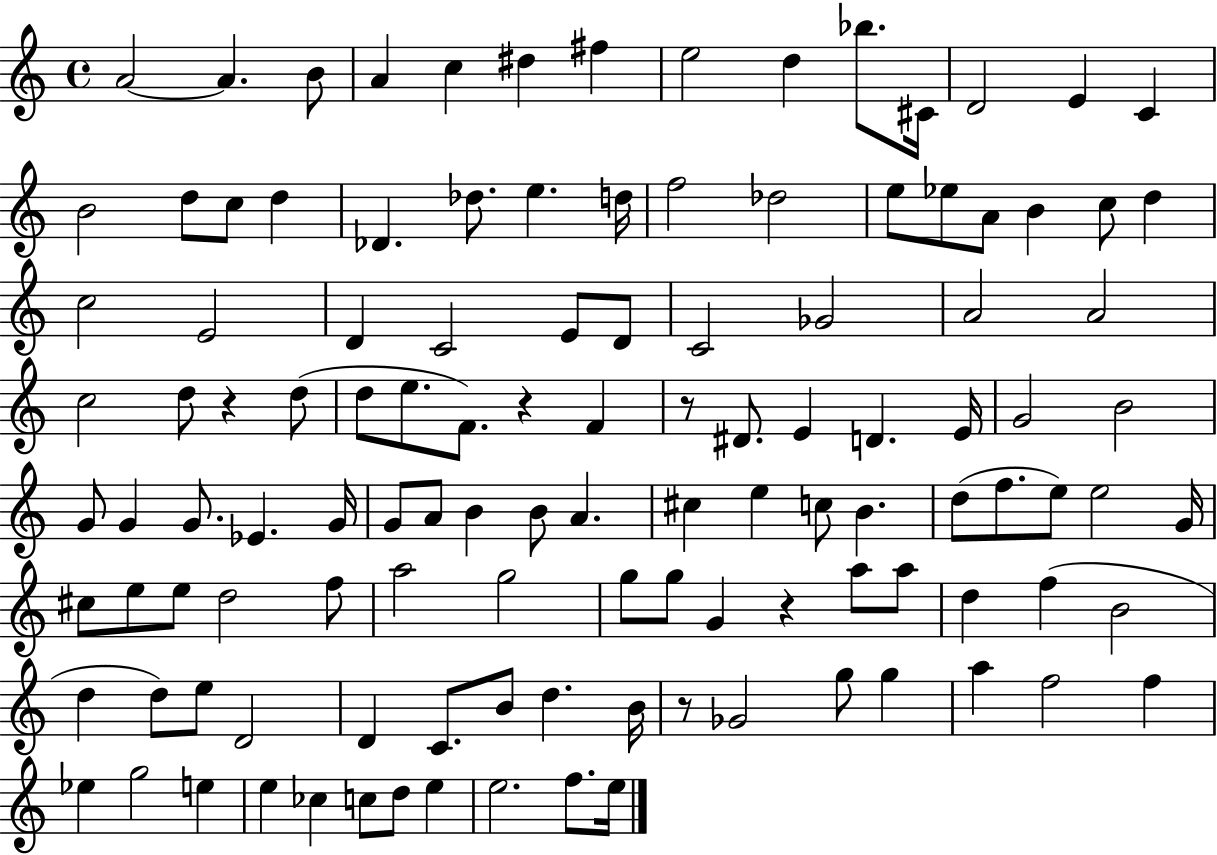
X:1
T:
M:C
L:1/8
K:C
A4- A3 B | A2 c2 ^d2 ^f2 | e4 d2 _b3/2 ^C/2 | D4 E2 C2 |
B4 d c d2 | _D3 _d3/2 e3 =d/2 | f4 _d4 | e _e A B2 c d2 |
c4 E4 | D2 C4 E D | C4 _G4 | A4 A4 |
c4 d z2 (d | d e3/2 F3/2) z2 F2 | z ^D3/2 E2 =D3 E/2 | G4 B4 |
G G2 G3/2 _E3 G/2 | G A B2 B A3 | ^c2 e2 =c B3 | (d f3/2 e) e4 G/2 |
^c e e d4 f | a4 g4 | g g G2 z2 a a | d2 (f2 B4 |
d2 d) e D4 | D2 C3/2 B d3 B/2 | z _G4 =g =g2 | a2 f4 f2 |
_e2 g4 =e2 | e2 _c2 =c d e2 | e6 f3/2 e/2 |]